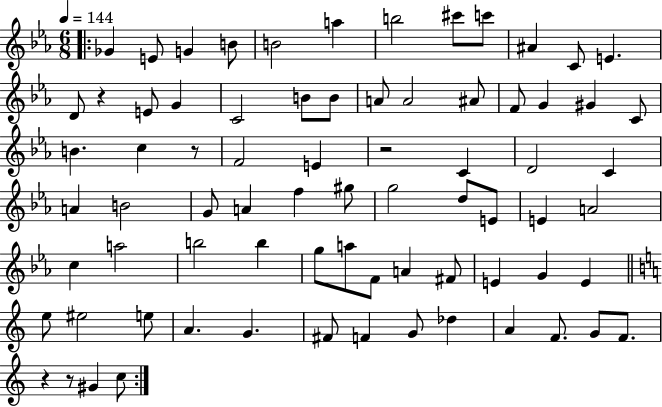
{
  \clef treble
  \numericTimeSignature
  \time 6/8
  \key ees \major
  \tempo 4 = 144
  \repeat volta 2 { \bar ".|:" ges'4 e'8 g'4 b'8 | b'2 a''4 | b''2 cis'''8 c'''8 | ais'4 c'8 e'4. | \break d'8 r4 e'8 g'4 | c'2 b'8 b'8 | a'8 a'2 ais'8 | f'8 g'4 gis'4 c'8 | \break b'4. c''4 r8 | f'2 e'4 | r2 c'4 | d'2 c'4 | \break a'4 b'2 | g'8 a'4 f''4 gis''8 | g''2 d''8 e'8 | e'4 a'2 | \break c''4 a''2 | b''2 b''4 | g''8 a''8 f'8 a'4 fis'8 | e'4 g'4 e'4 | \break \bar "||" \break \key a \minor e''8 eis''2 e''8 | a'4. g'4. | fis'8 f'4 g'8 des''4 | a'4 f'8. g'8 f'8. | \break r4 r8 gis'4 c''8 | }
}